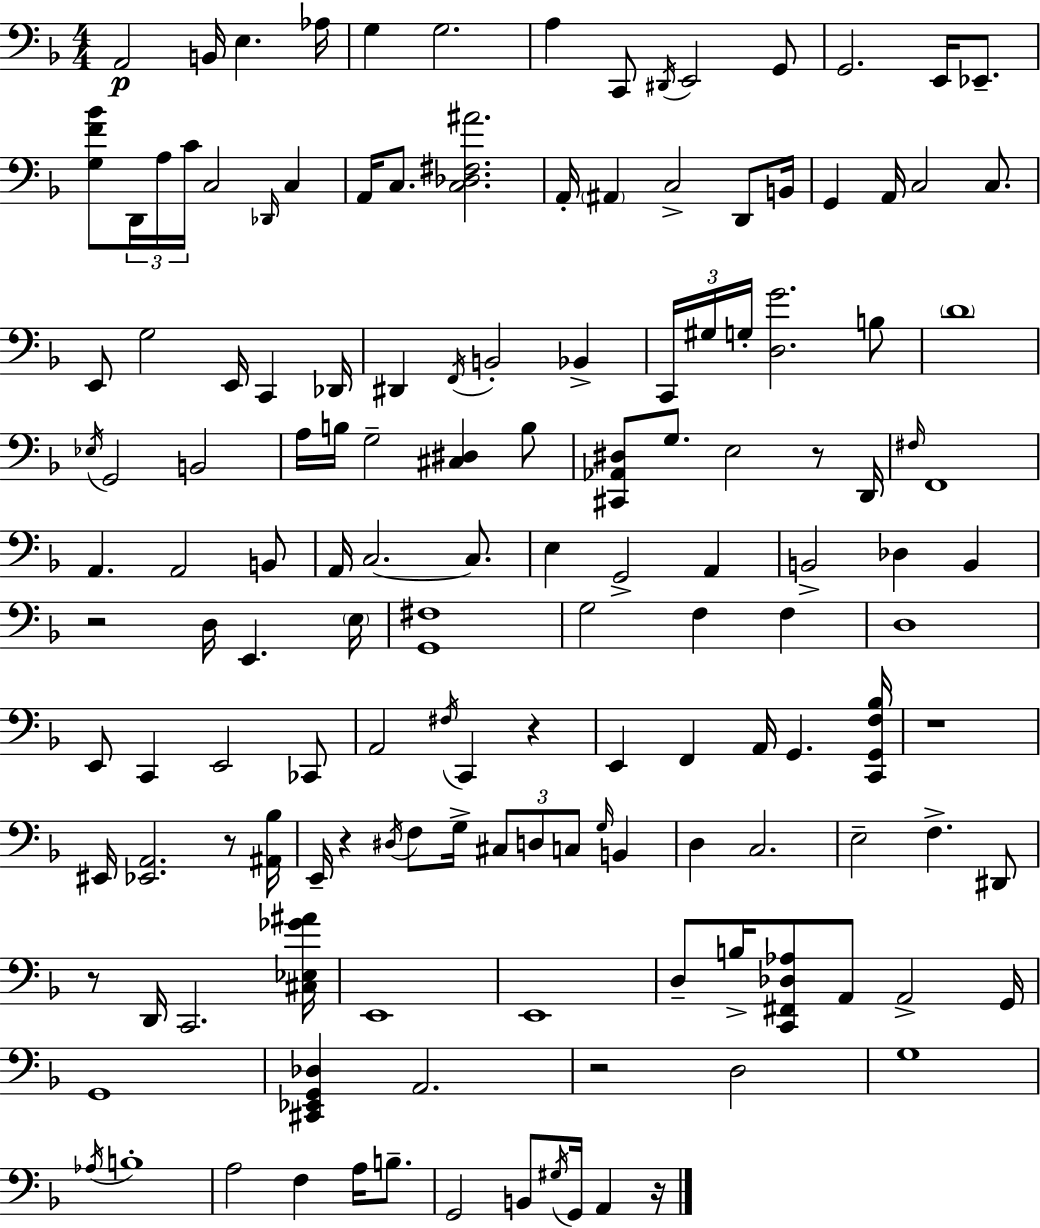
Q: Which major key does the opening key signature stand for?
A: F major